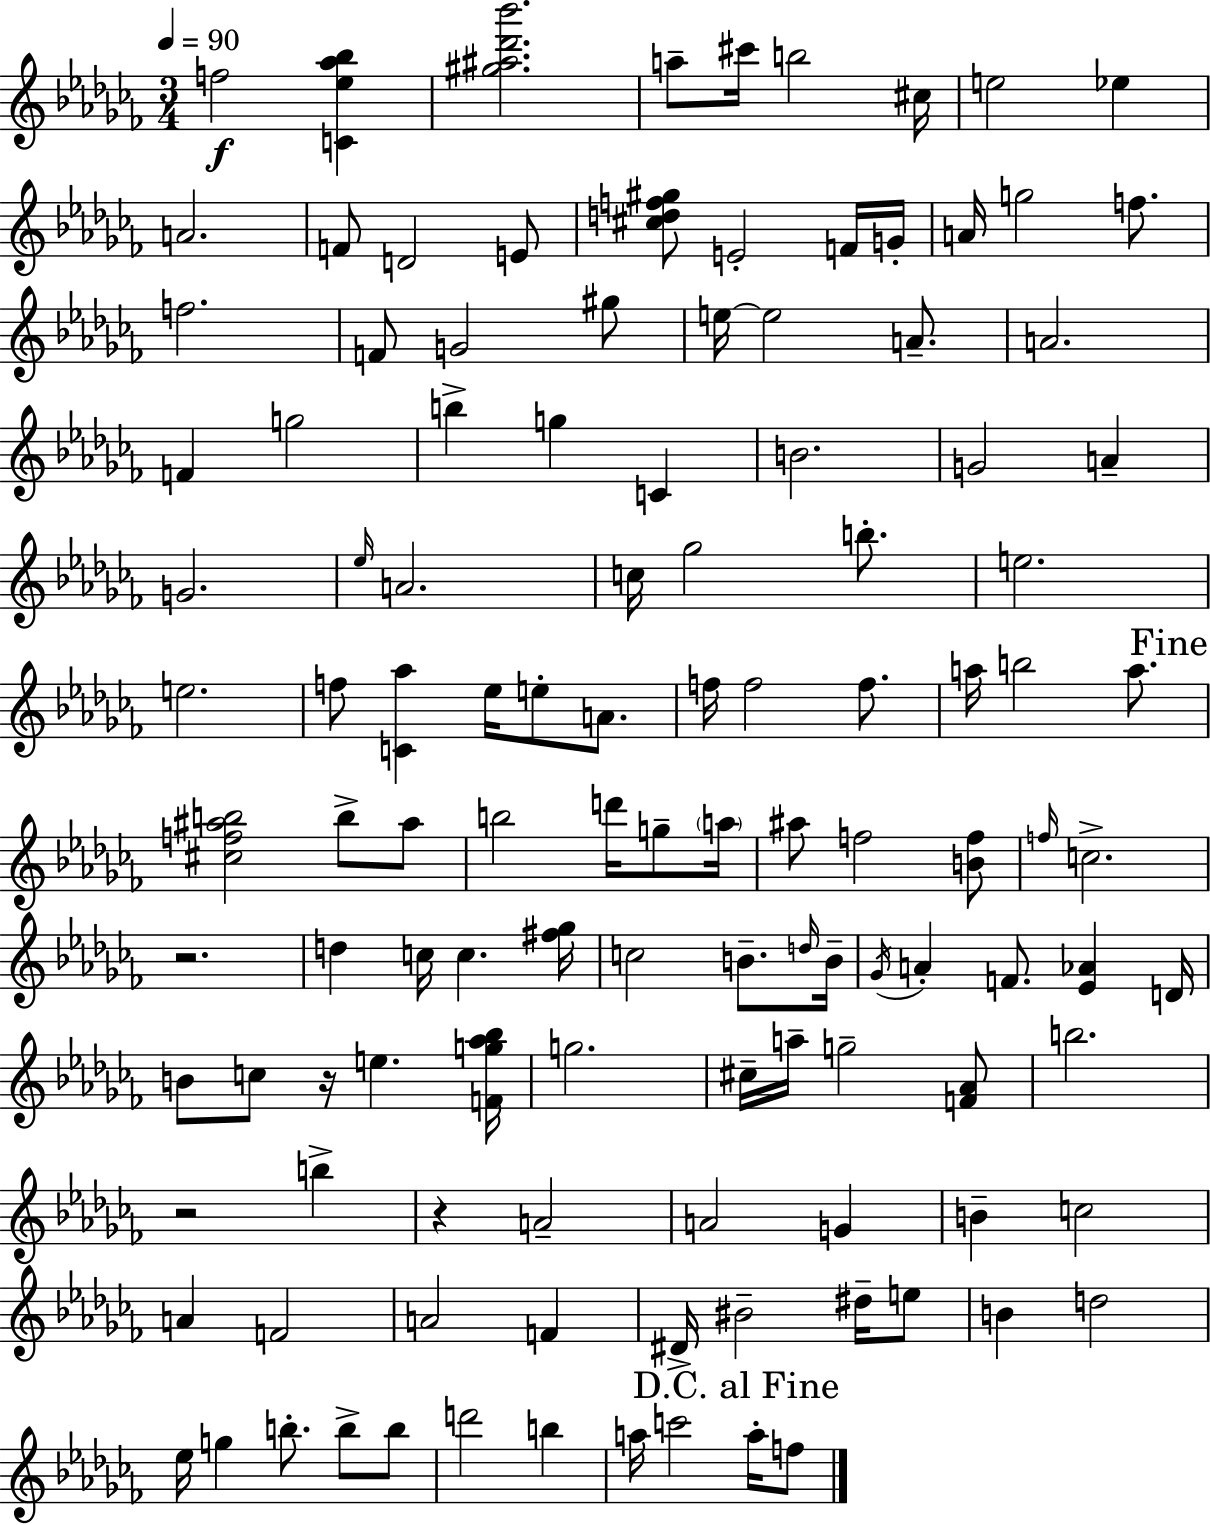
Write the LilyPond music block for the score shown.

{
  \clef treble
  \numericTimeSignature
  \time 3/4
  \key aes \minor
  \tempo 4 = 90
  f''2\f <c' ees'' aes'' bes''>4 | <gis'' ais'' des''' bes'''>2. | a''8-- cis'''16 b''2 cis''16 | e''2 ees''4 | \break a'2. | f'8 d'2 e'8 | <cis'' d'' f'' gis''>8 e'2-. f'16 g'16-. | a'16 g''2 f''8. | \break f''2. | f'8 g'2 gis''8 | e''16~ e''2 a'8.-- | a'2. | \break f'4 g''2 | b''4-> g''4 c'4 | b'2. | g'2 a'4-- | \break g'2. | \grace { ees''16 } a'2. | c''16 ges''2 b''8.-. | e''2. | \break e''2. | f''8 <c' aes''>4 ees''16 e''8-. a'8. | f''16 f''2 f''8. | a''16 b''2 a''8. | \break \once \override Score.RehearsalMark.break-visibility = #begin-of-line-invisible \once \override Score.RehearsalMark.self-alignment-X = #RIGHT \mark "Fine" <cis'' f'' ais'' b''>2 b''8-> ais''8 | b''2 d'''16 g''8-- \parenthesize a''16 | ais''8 f''2 <b' f''>8 | \grace { f''16 } c''2.-> | \break r2. | d''4 c''16 c''4. <fis'' ges''>16 | c''2 b'8.-- \grace { d''16 } b'16-- | \acciaccatura { ges'16 } a'4-. f'8. <ees' aes'>4 d'16 | \break b'8 c''8 r16 e''4. <f' g'' aes'' bes''>16 | g''2. | cis''16-- a''16-- g''2-- <f' aes'>8 | b''2. | \break r2 b''4-> | r4 a'2-- | a'2 g'4 | b'4-- c''2 | \break a'4 f'2 | a'2 f'4 | dis'16-> bis'2-- dis''16-- e''8 | b'4 d''2 | \break ees''16 g''4 b''8.-. b''8-> b''8 | d'''2 b''4 | a''16 c'''2 a''16-. f''8 | \once \override Score.RehearsalMark.break-visibility = #begin-of-line-invisible \once \override Score.RehearsalMark.self-alignment-X = #RIGHT \mark "D.C. al Fine" \bar "|."
}